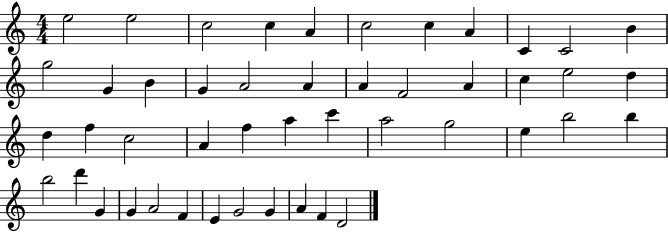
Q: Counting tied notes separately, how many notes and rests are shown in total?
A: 47